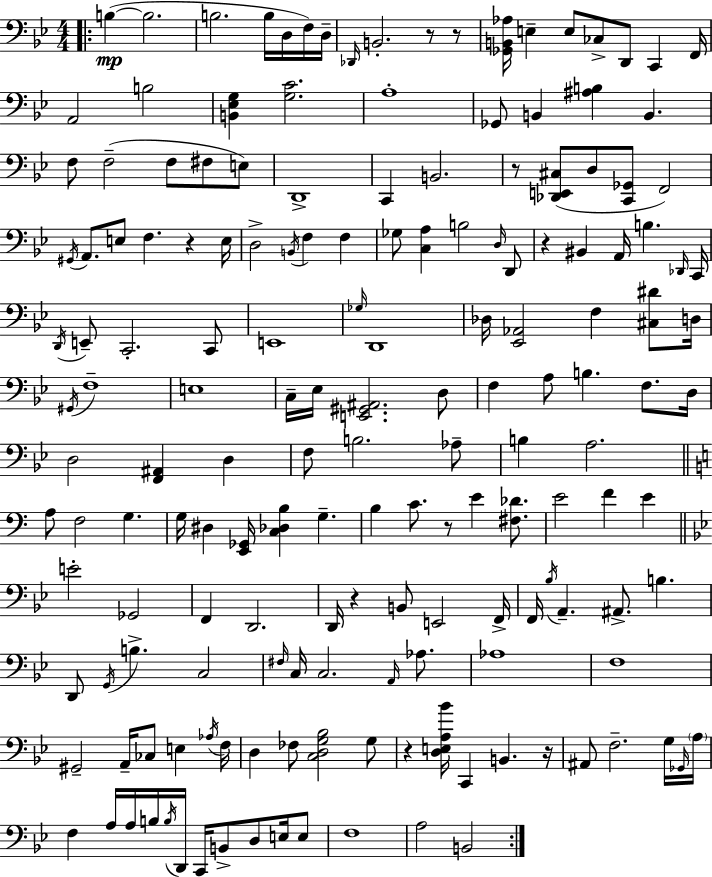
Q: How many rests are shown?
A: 9